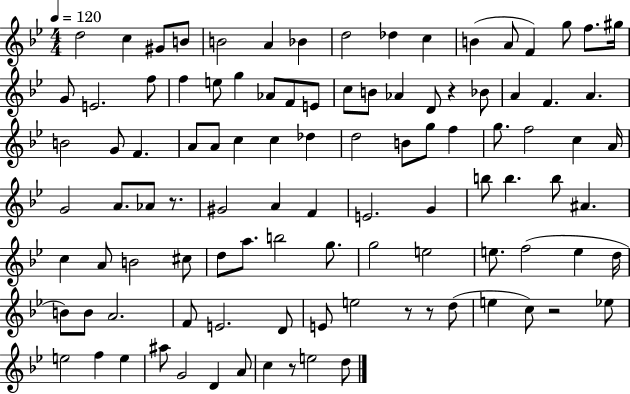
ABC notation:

X:1
T:
M:4/4
L:1/8
Q:1/4=120
K:Bb
d4 c2 ^G =B | =B4 A2 _B2 | d4 _d2 c2 | (=B2 A F2) g f3/2 ^g/2 |
G =E6 f | f2 =e g2 _A F =E | c =B _A2 D z2 _B | A2 F3 A3 |
=B4 G F3 | A A c2 c2 _d2 | d4 =B g f2 | g3/2 f4 c2 A/2 |
G4 A3/2 _A z3/2 | ^G4 A2 F2 | =E6 G2 | =b =b3 =b ^A3 |
c2 A =B4 ^c | d a3/2 =b4 g3/2 | g4 =e4 | =e3/2 (f4 =e2 d/2 |
=B) =B A6 | F =E6 D | =E =e4 z z (d | =e2 c) z4 _e |
=e4 f2 =e2 | ^a G4 D2 =A | c2 z =e4 d |]